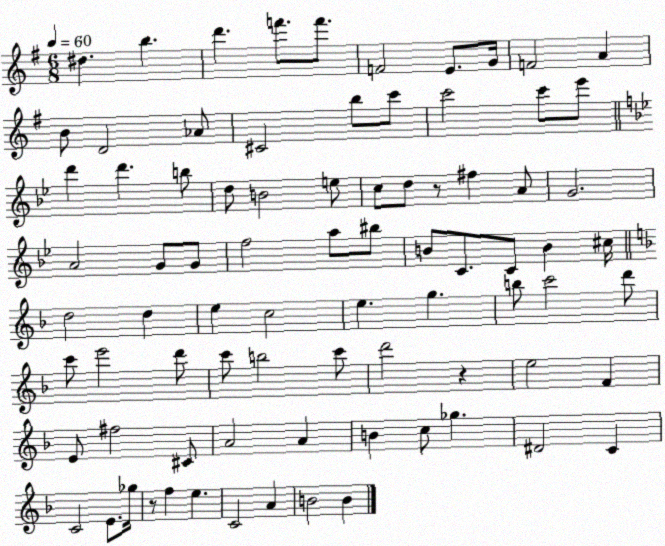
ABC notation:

X:1
T:
M:6/8
L:1/8
Q:1/4=60
K:G
^d3 b3 | d'3 =f'3/2 =f'3/2 | =F4 E3/2 G/2 | =F4 A2 |
B D4 _A | ^C4 b =c' | c'4 c' e' ||
K:Bb
d'2 d'3 =b | d =B4 =e | c d z ^f2 A | G6 |
A4 G G | f4 a ^b | =B C3/2 C =B2 ^c/2 ||
K:Dm
d4 d2 | e2 c4 | e3 g3 | =b c'4 d' |
c' e'4 d' | c' =b4 c' | d'4 z2 | e4 F2 |
E ^f4 ^C | A4 A2 | =B2 c _g3 | ^D4 C2 |
C4 E3/2 _g/2 | z f2 e3 | C4 A2 | =B4 =B2 |]